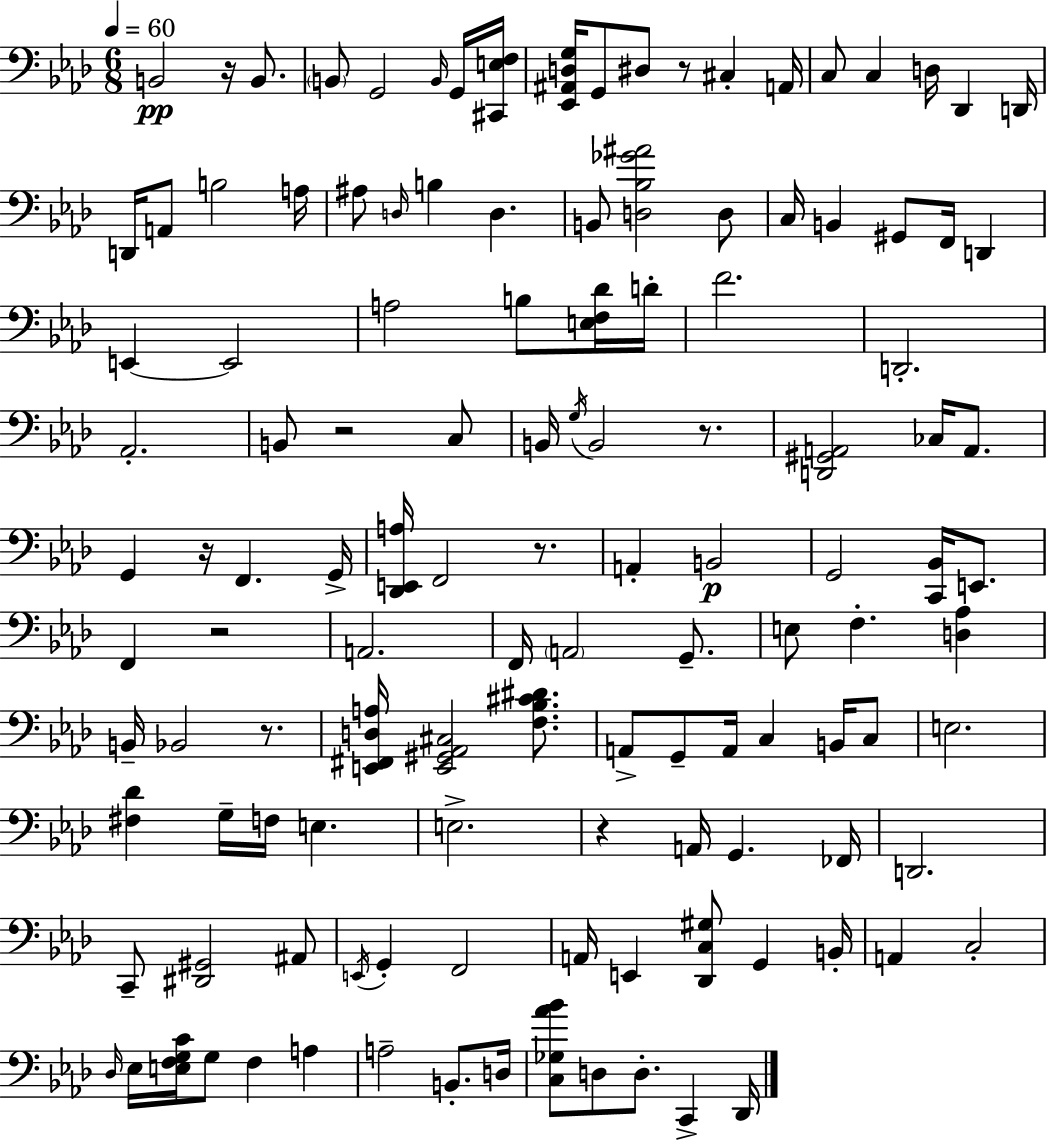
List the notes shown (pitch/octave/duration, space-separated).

B2/h R/s B2/e. B2/e G2/h {B2/s} G2/s [C#2,E3,F3]/s [Eb2,A#2,D3,G3]/s G2/e D#3/e R/e C#3/q A2/s C3/e C3/q D3/s Db2/q D2/s D2/s A2/e B3/h A3/s A#3/e {D3/s} B3/q D3/q. B2/e [D3,Bb3,Gb4,A#4]/h D3/e C3/s B2/q G#2/e F2/s D2/q E2/q E2/h A3/h B3/e [E3,F3,Db4]/s D4/s F4/h. D2/h. Ab2/h. B2/e R/h C3/e B2/s {G3/s} B2/h R/e. [D2,G#2,A2]/h Cb3/s A2/e. G2/q R/s F2/q. G2/s [Db2,E2,A3]/s F2/h R/e. A2/q B2/h G2/h [C2,Bb2]/s E2/e. F2/q R/h A2/h. F2/s A2/h G2/e. E3/e F3/q. [D3,Ab3]/q B2/s Bb2/h R/e. [E2,F#2,D3,A3]/s [E2,G#2,Ab2,C#3]/h [F3,Bb3,C#4,D#4]/e. A2/e G2/e A2/s C3/q B2/s C3/e E3/h. [F#3,Db4]/q G3/s F3/s E3/q. E3/h. R/q A2/s G2/q. Fb2/s D2/h. C2/e [D#2,G#2]/h A#2/e {E2/s} G2/q F2/h A2/s E2/q [Db2,C3,G#3]/e G2/q B2/s A2/q C3/h {Db3/s} Eb3/s [E3,F3,G3,C4]/s G3/e F3/q A3/q A3/h B2/e. D3/s [C3,Gb3,Ab4,Bb4]/e D3/e D3/e. C2/q Db2/s